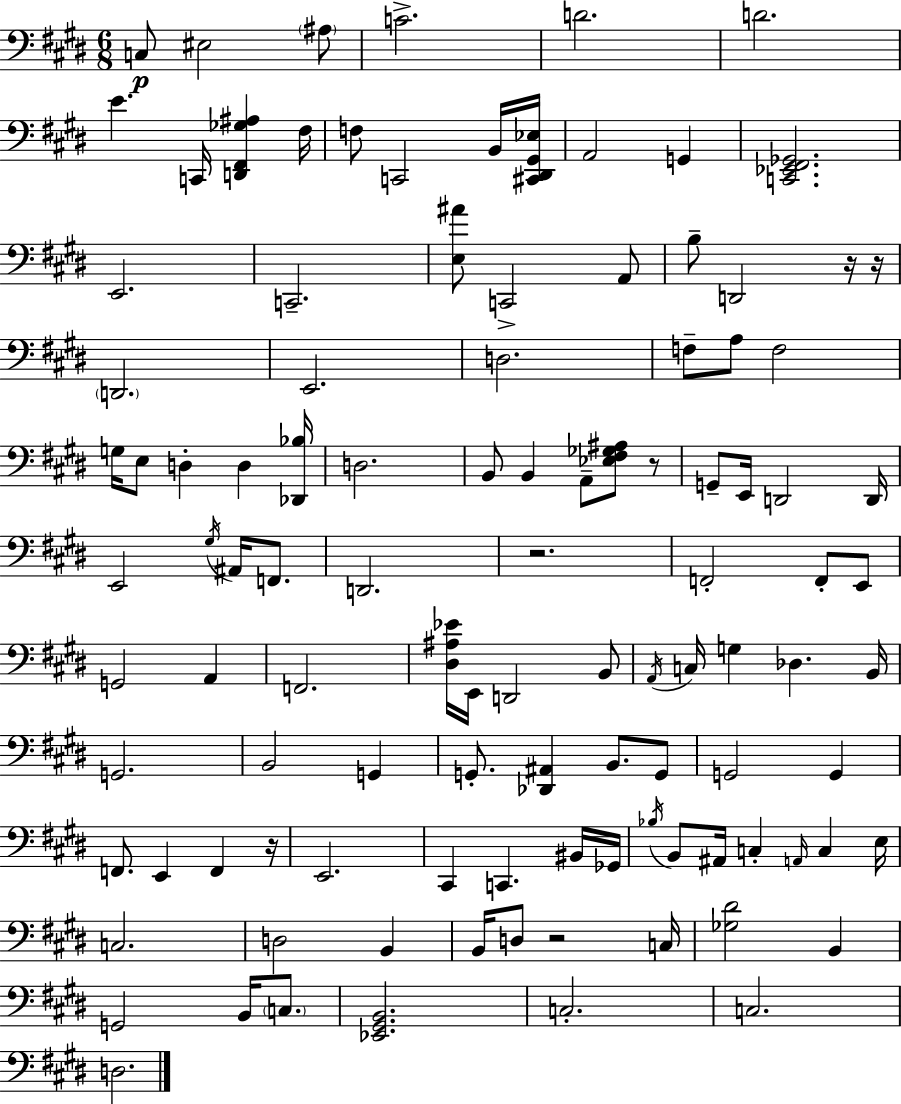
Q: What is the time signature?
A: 6/8